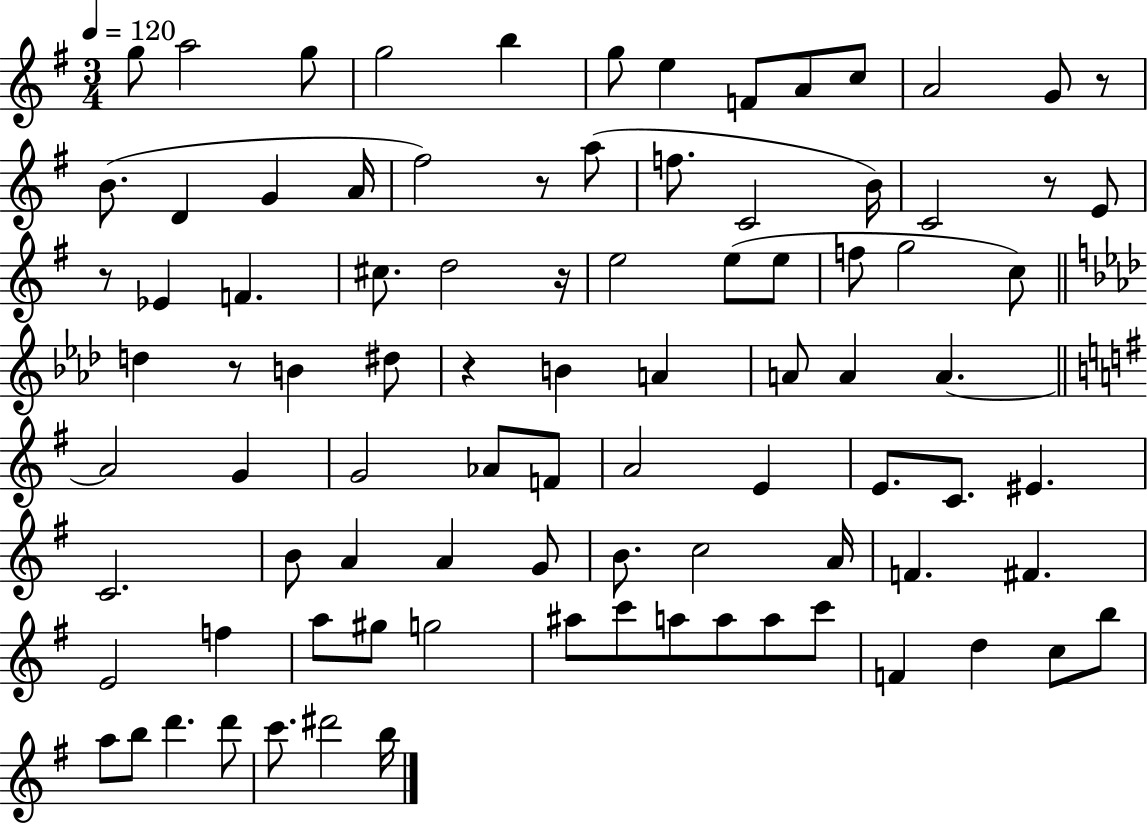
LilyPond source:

{
  \clef treble
  \numericTimeSignature
  \time 3/4
  \key g \major
  \tempo 4 = 120
  g''8 a''2 g''8 | g''2 b''4 | g''8 e''4 f'8 a'8 c''8 | a'2 g'8 r8 | \break b'8.( d'4 g'4 a'16 | fis''2) r8 a''8( | f''8. c'2 b'16) | c'2 r8 e'8 | \break r8 ees'4 f'4. | cis''8. d''2 r16 | e''2 e''8( e''8 | f''8 g''2 c''8) | \break \bar "||" \break \key aes \major d''4 r8 b'4 dis''8 | r4 b'4 a'4 | a'8 a'4 a'4.~ | \bar "||" \break \key g \major a'2 g'4 | g'2 aes'8 f'8 | a'2 e'4 | e'8. c'8. eis'4. | \break c'2. | b'8 a'4 a'4 g'8 | b'8. c''2 a'16 | f'4. fis'4. | \break e'2 f''4 | a''8 gis''8 g''2 | ais''8 c'''8 a''8 a''8 a''8 c'''8 | f'4 d''4 c''8 b''8 | \break a''8 b''8 d'''4. d'''8 | c'''8. dis'''2 b''16 | \bar "|."
}